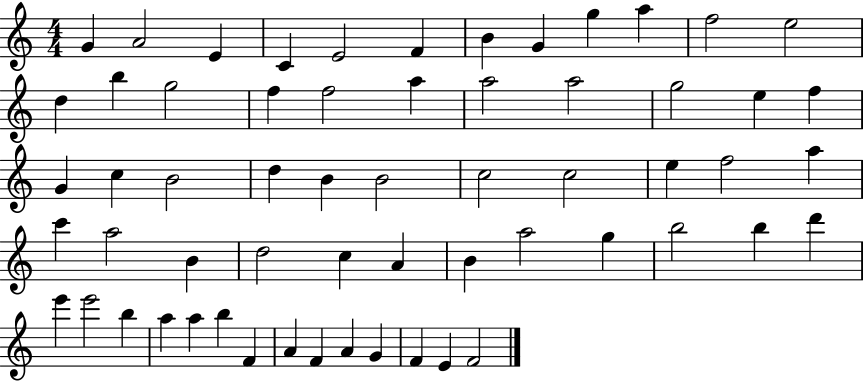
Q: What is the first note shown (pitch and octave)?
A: G4